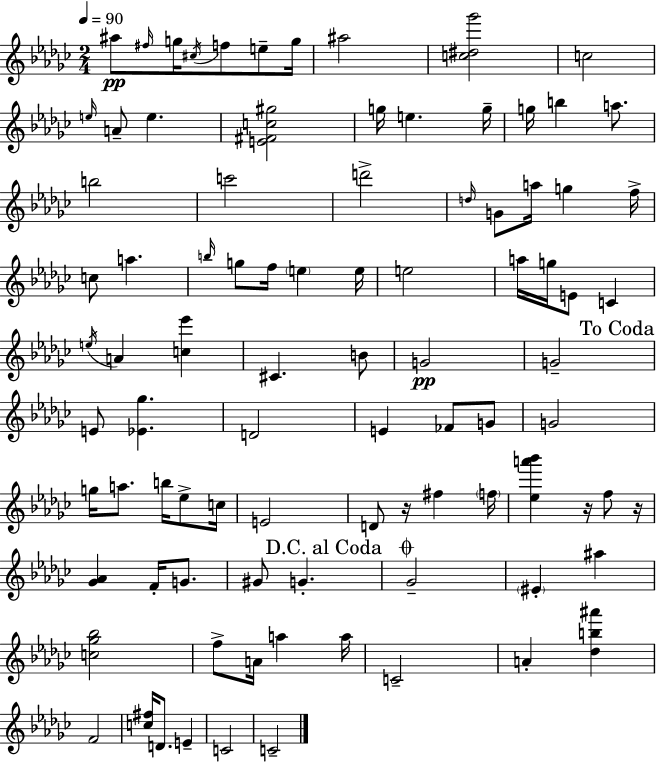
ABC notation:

X:1
T:
M:2/4
L:1/8
Q:1/4=90
K:Ebm
!pp!^a {^f/2} =g/2 {/^c/2} =f !tenuto!=e =g/2 | ^a4 | [=c^dg']4 | =c4 |
{=e/2} !tenuto!=A =e3 | [=E^F=c^g]4 | =g/2 =e3 !tenuto!=g/2 | =g/2 =b2 =a3/2 |
=b4 | =c'4 | !accent!=d'4 | {=d/2} =G =a/2 =g2 !accent!f/2 |
=c =a3 | {=b/2} =g f/2 =e2 =e/2 | =e4 | =a/2 =g/2 =E =C2 |
{/=e/2} =A2 [=c_e']2 | ^C3 =B | !pp!=G4 | !tenuto!=G4 "^To Coda"|
=E [_Eg]3 | =D4 | =E2 _F =G | =G4 |
=g/2 =a3/2 =b/2 !accent!e =c/2 | =E4 | =D z/2 ^f2 =f/2 | [e=a'b']2 z/2 f z/2 |
[GA]2 .F/2 =G3/2 | ^G .=G3 "^D.C. al Coda"| !coda!!tenuto!G4 | .^E2 ^a2 |
[=cgb]4 | !accent!f =A/2 =a2 =a/2 | !tenuto!=C4 | .=A2 [d=b^a']2 |
F4 | [=c^f]/2 =D3/2 !tenuto!=E2 | =C4 | !tenuto!=C4 |]